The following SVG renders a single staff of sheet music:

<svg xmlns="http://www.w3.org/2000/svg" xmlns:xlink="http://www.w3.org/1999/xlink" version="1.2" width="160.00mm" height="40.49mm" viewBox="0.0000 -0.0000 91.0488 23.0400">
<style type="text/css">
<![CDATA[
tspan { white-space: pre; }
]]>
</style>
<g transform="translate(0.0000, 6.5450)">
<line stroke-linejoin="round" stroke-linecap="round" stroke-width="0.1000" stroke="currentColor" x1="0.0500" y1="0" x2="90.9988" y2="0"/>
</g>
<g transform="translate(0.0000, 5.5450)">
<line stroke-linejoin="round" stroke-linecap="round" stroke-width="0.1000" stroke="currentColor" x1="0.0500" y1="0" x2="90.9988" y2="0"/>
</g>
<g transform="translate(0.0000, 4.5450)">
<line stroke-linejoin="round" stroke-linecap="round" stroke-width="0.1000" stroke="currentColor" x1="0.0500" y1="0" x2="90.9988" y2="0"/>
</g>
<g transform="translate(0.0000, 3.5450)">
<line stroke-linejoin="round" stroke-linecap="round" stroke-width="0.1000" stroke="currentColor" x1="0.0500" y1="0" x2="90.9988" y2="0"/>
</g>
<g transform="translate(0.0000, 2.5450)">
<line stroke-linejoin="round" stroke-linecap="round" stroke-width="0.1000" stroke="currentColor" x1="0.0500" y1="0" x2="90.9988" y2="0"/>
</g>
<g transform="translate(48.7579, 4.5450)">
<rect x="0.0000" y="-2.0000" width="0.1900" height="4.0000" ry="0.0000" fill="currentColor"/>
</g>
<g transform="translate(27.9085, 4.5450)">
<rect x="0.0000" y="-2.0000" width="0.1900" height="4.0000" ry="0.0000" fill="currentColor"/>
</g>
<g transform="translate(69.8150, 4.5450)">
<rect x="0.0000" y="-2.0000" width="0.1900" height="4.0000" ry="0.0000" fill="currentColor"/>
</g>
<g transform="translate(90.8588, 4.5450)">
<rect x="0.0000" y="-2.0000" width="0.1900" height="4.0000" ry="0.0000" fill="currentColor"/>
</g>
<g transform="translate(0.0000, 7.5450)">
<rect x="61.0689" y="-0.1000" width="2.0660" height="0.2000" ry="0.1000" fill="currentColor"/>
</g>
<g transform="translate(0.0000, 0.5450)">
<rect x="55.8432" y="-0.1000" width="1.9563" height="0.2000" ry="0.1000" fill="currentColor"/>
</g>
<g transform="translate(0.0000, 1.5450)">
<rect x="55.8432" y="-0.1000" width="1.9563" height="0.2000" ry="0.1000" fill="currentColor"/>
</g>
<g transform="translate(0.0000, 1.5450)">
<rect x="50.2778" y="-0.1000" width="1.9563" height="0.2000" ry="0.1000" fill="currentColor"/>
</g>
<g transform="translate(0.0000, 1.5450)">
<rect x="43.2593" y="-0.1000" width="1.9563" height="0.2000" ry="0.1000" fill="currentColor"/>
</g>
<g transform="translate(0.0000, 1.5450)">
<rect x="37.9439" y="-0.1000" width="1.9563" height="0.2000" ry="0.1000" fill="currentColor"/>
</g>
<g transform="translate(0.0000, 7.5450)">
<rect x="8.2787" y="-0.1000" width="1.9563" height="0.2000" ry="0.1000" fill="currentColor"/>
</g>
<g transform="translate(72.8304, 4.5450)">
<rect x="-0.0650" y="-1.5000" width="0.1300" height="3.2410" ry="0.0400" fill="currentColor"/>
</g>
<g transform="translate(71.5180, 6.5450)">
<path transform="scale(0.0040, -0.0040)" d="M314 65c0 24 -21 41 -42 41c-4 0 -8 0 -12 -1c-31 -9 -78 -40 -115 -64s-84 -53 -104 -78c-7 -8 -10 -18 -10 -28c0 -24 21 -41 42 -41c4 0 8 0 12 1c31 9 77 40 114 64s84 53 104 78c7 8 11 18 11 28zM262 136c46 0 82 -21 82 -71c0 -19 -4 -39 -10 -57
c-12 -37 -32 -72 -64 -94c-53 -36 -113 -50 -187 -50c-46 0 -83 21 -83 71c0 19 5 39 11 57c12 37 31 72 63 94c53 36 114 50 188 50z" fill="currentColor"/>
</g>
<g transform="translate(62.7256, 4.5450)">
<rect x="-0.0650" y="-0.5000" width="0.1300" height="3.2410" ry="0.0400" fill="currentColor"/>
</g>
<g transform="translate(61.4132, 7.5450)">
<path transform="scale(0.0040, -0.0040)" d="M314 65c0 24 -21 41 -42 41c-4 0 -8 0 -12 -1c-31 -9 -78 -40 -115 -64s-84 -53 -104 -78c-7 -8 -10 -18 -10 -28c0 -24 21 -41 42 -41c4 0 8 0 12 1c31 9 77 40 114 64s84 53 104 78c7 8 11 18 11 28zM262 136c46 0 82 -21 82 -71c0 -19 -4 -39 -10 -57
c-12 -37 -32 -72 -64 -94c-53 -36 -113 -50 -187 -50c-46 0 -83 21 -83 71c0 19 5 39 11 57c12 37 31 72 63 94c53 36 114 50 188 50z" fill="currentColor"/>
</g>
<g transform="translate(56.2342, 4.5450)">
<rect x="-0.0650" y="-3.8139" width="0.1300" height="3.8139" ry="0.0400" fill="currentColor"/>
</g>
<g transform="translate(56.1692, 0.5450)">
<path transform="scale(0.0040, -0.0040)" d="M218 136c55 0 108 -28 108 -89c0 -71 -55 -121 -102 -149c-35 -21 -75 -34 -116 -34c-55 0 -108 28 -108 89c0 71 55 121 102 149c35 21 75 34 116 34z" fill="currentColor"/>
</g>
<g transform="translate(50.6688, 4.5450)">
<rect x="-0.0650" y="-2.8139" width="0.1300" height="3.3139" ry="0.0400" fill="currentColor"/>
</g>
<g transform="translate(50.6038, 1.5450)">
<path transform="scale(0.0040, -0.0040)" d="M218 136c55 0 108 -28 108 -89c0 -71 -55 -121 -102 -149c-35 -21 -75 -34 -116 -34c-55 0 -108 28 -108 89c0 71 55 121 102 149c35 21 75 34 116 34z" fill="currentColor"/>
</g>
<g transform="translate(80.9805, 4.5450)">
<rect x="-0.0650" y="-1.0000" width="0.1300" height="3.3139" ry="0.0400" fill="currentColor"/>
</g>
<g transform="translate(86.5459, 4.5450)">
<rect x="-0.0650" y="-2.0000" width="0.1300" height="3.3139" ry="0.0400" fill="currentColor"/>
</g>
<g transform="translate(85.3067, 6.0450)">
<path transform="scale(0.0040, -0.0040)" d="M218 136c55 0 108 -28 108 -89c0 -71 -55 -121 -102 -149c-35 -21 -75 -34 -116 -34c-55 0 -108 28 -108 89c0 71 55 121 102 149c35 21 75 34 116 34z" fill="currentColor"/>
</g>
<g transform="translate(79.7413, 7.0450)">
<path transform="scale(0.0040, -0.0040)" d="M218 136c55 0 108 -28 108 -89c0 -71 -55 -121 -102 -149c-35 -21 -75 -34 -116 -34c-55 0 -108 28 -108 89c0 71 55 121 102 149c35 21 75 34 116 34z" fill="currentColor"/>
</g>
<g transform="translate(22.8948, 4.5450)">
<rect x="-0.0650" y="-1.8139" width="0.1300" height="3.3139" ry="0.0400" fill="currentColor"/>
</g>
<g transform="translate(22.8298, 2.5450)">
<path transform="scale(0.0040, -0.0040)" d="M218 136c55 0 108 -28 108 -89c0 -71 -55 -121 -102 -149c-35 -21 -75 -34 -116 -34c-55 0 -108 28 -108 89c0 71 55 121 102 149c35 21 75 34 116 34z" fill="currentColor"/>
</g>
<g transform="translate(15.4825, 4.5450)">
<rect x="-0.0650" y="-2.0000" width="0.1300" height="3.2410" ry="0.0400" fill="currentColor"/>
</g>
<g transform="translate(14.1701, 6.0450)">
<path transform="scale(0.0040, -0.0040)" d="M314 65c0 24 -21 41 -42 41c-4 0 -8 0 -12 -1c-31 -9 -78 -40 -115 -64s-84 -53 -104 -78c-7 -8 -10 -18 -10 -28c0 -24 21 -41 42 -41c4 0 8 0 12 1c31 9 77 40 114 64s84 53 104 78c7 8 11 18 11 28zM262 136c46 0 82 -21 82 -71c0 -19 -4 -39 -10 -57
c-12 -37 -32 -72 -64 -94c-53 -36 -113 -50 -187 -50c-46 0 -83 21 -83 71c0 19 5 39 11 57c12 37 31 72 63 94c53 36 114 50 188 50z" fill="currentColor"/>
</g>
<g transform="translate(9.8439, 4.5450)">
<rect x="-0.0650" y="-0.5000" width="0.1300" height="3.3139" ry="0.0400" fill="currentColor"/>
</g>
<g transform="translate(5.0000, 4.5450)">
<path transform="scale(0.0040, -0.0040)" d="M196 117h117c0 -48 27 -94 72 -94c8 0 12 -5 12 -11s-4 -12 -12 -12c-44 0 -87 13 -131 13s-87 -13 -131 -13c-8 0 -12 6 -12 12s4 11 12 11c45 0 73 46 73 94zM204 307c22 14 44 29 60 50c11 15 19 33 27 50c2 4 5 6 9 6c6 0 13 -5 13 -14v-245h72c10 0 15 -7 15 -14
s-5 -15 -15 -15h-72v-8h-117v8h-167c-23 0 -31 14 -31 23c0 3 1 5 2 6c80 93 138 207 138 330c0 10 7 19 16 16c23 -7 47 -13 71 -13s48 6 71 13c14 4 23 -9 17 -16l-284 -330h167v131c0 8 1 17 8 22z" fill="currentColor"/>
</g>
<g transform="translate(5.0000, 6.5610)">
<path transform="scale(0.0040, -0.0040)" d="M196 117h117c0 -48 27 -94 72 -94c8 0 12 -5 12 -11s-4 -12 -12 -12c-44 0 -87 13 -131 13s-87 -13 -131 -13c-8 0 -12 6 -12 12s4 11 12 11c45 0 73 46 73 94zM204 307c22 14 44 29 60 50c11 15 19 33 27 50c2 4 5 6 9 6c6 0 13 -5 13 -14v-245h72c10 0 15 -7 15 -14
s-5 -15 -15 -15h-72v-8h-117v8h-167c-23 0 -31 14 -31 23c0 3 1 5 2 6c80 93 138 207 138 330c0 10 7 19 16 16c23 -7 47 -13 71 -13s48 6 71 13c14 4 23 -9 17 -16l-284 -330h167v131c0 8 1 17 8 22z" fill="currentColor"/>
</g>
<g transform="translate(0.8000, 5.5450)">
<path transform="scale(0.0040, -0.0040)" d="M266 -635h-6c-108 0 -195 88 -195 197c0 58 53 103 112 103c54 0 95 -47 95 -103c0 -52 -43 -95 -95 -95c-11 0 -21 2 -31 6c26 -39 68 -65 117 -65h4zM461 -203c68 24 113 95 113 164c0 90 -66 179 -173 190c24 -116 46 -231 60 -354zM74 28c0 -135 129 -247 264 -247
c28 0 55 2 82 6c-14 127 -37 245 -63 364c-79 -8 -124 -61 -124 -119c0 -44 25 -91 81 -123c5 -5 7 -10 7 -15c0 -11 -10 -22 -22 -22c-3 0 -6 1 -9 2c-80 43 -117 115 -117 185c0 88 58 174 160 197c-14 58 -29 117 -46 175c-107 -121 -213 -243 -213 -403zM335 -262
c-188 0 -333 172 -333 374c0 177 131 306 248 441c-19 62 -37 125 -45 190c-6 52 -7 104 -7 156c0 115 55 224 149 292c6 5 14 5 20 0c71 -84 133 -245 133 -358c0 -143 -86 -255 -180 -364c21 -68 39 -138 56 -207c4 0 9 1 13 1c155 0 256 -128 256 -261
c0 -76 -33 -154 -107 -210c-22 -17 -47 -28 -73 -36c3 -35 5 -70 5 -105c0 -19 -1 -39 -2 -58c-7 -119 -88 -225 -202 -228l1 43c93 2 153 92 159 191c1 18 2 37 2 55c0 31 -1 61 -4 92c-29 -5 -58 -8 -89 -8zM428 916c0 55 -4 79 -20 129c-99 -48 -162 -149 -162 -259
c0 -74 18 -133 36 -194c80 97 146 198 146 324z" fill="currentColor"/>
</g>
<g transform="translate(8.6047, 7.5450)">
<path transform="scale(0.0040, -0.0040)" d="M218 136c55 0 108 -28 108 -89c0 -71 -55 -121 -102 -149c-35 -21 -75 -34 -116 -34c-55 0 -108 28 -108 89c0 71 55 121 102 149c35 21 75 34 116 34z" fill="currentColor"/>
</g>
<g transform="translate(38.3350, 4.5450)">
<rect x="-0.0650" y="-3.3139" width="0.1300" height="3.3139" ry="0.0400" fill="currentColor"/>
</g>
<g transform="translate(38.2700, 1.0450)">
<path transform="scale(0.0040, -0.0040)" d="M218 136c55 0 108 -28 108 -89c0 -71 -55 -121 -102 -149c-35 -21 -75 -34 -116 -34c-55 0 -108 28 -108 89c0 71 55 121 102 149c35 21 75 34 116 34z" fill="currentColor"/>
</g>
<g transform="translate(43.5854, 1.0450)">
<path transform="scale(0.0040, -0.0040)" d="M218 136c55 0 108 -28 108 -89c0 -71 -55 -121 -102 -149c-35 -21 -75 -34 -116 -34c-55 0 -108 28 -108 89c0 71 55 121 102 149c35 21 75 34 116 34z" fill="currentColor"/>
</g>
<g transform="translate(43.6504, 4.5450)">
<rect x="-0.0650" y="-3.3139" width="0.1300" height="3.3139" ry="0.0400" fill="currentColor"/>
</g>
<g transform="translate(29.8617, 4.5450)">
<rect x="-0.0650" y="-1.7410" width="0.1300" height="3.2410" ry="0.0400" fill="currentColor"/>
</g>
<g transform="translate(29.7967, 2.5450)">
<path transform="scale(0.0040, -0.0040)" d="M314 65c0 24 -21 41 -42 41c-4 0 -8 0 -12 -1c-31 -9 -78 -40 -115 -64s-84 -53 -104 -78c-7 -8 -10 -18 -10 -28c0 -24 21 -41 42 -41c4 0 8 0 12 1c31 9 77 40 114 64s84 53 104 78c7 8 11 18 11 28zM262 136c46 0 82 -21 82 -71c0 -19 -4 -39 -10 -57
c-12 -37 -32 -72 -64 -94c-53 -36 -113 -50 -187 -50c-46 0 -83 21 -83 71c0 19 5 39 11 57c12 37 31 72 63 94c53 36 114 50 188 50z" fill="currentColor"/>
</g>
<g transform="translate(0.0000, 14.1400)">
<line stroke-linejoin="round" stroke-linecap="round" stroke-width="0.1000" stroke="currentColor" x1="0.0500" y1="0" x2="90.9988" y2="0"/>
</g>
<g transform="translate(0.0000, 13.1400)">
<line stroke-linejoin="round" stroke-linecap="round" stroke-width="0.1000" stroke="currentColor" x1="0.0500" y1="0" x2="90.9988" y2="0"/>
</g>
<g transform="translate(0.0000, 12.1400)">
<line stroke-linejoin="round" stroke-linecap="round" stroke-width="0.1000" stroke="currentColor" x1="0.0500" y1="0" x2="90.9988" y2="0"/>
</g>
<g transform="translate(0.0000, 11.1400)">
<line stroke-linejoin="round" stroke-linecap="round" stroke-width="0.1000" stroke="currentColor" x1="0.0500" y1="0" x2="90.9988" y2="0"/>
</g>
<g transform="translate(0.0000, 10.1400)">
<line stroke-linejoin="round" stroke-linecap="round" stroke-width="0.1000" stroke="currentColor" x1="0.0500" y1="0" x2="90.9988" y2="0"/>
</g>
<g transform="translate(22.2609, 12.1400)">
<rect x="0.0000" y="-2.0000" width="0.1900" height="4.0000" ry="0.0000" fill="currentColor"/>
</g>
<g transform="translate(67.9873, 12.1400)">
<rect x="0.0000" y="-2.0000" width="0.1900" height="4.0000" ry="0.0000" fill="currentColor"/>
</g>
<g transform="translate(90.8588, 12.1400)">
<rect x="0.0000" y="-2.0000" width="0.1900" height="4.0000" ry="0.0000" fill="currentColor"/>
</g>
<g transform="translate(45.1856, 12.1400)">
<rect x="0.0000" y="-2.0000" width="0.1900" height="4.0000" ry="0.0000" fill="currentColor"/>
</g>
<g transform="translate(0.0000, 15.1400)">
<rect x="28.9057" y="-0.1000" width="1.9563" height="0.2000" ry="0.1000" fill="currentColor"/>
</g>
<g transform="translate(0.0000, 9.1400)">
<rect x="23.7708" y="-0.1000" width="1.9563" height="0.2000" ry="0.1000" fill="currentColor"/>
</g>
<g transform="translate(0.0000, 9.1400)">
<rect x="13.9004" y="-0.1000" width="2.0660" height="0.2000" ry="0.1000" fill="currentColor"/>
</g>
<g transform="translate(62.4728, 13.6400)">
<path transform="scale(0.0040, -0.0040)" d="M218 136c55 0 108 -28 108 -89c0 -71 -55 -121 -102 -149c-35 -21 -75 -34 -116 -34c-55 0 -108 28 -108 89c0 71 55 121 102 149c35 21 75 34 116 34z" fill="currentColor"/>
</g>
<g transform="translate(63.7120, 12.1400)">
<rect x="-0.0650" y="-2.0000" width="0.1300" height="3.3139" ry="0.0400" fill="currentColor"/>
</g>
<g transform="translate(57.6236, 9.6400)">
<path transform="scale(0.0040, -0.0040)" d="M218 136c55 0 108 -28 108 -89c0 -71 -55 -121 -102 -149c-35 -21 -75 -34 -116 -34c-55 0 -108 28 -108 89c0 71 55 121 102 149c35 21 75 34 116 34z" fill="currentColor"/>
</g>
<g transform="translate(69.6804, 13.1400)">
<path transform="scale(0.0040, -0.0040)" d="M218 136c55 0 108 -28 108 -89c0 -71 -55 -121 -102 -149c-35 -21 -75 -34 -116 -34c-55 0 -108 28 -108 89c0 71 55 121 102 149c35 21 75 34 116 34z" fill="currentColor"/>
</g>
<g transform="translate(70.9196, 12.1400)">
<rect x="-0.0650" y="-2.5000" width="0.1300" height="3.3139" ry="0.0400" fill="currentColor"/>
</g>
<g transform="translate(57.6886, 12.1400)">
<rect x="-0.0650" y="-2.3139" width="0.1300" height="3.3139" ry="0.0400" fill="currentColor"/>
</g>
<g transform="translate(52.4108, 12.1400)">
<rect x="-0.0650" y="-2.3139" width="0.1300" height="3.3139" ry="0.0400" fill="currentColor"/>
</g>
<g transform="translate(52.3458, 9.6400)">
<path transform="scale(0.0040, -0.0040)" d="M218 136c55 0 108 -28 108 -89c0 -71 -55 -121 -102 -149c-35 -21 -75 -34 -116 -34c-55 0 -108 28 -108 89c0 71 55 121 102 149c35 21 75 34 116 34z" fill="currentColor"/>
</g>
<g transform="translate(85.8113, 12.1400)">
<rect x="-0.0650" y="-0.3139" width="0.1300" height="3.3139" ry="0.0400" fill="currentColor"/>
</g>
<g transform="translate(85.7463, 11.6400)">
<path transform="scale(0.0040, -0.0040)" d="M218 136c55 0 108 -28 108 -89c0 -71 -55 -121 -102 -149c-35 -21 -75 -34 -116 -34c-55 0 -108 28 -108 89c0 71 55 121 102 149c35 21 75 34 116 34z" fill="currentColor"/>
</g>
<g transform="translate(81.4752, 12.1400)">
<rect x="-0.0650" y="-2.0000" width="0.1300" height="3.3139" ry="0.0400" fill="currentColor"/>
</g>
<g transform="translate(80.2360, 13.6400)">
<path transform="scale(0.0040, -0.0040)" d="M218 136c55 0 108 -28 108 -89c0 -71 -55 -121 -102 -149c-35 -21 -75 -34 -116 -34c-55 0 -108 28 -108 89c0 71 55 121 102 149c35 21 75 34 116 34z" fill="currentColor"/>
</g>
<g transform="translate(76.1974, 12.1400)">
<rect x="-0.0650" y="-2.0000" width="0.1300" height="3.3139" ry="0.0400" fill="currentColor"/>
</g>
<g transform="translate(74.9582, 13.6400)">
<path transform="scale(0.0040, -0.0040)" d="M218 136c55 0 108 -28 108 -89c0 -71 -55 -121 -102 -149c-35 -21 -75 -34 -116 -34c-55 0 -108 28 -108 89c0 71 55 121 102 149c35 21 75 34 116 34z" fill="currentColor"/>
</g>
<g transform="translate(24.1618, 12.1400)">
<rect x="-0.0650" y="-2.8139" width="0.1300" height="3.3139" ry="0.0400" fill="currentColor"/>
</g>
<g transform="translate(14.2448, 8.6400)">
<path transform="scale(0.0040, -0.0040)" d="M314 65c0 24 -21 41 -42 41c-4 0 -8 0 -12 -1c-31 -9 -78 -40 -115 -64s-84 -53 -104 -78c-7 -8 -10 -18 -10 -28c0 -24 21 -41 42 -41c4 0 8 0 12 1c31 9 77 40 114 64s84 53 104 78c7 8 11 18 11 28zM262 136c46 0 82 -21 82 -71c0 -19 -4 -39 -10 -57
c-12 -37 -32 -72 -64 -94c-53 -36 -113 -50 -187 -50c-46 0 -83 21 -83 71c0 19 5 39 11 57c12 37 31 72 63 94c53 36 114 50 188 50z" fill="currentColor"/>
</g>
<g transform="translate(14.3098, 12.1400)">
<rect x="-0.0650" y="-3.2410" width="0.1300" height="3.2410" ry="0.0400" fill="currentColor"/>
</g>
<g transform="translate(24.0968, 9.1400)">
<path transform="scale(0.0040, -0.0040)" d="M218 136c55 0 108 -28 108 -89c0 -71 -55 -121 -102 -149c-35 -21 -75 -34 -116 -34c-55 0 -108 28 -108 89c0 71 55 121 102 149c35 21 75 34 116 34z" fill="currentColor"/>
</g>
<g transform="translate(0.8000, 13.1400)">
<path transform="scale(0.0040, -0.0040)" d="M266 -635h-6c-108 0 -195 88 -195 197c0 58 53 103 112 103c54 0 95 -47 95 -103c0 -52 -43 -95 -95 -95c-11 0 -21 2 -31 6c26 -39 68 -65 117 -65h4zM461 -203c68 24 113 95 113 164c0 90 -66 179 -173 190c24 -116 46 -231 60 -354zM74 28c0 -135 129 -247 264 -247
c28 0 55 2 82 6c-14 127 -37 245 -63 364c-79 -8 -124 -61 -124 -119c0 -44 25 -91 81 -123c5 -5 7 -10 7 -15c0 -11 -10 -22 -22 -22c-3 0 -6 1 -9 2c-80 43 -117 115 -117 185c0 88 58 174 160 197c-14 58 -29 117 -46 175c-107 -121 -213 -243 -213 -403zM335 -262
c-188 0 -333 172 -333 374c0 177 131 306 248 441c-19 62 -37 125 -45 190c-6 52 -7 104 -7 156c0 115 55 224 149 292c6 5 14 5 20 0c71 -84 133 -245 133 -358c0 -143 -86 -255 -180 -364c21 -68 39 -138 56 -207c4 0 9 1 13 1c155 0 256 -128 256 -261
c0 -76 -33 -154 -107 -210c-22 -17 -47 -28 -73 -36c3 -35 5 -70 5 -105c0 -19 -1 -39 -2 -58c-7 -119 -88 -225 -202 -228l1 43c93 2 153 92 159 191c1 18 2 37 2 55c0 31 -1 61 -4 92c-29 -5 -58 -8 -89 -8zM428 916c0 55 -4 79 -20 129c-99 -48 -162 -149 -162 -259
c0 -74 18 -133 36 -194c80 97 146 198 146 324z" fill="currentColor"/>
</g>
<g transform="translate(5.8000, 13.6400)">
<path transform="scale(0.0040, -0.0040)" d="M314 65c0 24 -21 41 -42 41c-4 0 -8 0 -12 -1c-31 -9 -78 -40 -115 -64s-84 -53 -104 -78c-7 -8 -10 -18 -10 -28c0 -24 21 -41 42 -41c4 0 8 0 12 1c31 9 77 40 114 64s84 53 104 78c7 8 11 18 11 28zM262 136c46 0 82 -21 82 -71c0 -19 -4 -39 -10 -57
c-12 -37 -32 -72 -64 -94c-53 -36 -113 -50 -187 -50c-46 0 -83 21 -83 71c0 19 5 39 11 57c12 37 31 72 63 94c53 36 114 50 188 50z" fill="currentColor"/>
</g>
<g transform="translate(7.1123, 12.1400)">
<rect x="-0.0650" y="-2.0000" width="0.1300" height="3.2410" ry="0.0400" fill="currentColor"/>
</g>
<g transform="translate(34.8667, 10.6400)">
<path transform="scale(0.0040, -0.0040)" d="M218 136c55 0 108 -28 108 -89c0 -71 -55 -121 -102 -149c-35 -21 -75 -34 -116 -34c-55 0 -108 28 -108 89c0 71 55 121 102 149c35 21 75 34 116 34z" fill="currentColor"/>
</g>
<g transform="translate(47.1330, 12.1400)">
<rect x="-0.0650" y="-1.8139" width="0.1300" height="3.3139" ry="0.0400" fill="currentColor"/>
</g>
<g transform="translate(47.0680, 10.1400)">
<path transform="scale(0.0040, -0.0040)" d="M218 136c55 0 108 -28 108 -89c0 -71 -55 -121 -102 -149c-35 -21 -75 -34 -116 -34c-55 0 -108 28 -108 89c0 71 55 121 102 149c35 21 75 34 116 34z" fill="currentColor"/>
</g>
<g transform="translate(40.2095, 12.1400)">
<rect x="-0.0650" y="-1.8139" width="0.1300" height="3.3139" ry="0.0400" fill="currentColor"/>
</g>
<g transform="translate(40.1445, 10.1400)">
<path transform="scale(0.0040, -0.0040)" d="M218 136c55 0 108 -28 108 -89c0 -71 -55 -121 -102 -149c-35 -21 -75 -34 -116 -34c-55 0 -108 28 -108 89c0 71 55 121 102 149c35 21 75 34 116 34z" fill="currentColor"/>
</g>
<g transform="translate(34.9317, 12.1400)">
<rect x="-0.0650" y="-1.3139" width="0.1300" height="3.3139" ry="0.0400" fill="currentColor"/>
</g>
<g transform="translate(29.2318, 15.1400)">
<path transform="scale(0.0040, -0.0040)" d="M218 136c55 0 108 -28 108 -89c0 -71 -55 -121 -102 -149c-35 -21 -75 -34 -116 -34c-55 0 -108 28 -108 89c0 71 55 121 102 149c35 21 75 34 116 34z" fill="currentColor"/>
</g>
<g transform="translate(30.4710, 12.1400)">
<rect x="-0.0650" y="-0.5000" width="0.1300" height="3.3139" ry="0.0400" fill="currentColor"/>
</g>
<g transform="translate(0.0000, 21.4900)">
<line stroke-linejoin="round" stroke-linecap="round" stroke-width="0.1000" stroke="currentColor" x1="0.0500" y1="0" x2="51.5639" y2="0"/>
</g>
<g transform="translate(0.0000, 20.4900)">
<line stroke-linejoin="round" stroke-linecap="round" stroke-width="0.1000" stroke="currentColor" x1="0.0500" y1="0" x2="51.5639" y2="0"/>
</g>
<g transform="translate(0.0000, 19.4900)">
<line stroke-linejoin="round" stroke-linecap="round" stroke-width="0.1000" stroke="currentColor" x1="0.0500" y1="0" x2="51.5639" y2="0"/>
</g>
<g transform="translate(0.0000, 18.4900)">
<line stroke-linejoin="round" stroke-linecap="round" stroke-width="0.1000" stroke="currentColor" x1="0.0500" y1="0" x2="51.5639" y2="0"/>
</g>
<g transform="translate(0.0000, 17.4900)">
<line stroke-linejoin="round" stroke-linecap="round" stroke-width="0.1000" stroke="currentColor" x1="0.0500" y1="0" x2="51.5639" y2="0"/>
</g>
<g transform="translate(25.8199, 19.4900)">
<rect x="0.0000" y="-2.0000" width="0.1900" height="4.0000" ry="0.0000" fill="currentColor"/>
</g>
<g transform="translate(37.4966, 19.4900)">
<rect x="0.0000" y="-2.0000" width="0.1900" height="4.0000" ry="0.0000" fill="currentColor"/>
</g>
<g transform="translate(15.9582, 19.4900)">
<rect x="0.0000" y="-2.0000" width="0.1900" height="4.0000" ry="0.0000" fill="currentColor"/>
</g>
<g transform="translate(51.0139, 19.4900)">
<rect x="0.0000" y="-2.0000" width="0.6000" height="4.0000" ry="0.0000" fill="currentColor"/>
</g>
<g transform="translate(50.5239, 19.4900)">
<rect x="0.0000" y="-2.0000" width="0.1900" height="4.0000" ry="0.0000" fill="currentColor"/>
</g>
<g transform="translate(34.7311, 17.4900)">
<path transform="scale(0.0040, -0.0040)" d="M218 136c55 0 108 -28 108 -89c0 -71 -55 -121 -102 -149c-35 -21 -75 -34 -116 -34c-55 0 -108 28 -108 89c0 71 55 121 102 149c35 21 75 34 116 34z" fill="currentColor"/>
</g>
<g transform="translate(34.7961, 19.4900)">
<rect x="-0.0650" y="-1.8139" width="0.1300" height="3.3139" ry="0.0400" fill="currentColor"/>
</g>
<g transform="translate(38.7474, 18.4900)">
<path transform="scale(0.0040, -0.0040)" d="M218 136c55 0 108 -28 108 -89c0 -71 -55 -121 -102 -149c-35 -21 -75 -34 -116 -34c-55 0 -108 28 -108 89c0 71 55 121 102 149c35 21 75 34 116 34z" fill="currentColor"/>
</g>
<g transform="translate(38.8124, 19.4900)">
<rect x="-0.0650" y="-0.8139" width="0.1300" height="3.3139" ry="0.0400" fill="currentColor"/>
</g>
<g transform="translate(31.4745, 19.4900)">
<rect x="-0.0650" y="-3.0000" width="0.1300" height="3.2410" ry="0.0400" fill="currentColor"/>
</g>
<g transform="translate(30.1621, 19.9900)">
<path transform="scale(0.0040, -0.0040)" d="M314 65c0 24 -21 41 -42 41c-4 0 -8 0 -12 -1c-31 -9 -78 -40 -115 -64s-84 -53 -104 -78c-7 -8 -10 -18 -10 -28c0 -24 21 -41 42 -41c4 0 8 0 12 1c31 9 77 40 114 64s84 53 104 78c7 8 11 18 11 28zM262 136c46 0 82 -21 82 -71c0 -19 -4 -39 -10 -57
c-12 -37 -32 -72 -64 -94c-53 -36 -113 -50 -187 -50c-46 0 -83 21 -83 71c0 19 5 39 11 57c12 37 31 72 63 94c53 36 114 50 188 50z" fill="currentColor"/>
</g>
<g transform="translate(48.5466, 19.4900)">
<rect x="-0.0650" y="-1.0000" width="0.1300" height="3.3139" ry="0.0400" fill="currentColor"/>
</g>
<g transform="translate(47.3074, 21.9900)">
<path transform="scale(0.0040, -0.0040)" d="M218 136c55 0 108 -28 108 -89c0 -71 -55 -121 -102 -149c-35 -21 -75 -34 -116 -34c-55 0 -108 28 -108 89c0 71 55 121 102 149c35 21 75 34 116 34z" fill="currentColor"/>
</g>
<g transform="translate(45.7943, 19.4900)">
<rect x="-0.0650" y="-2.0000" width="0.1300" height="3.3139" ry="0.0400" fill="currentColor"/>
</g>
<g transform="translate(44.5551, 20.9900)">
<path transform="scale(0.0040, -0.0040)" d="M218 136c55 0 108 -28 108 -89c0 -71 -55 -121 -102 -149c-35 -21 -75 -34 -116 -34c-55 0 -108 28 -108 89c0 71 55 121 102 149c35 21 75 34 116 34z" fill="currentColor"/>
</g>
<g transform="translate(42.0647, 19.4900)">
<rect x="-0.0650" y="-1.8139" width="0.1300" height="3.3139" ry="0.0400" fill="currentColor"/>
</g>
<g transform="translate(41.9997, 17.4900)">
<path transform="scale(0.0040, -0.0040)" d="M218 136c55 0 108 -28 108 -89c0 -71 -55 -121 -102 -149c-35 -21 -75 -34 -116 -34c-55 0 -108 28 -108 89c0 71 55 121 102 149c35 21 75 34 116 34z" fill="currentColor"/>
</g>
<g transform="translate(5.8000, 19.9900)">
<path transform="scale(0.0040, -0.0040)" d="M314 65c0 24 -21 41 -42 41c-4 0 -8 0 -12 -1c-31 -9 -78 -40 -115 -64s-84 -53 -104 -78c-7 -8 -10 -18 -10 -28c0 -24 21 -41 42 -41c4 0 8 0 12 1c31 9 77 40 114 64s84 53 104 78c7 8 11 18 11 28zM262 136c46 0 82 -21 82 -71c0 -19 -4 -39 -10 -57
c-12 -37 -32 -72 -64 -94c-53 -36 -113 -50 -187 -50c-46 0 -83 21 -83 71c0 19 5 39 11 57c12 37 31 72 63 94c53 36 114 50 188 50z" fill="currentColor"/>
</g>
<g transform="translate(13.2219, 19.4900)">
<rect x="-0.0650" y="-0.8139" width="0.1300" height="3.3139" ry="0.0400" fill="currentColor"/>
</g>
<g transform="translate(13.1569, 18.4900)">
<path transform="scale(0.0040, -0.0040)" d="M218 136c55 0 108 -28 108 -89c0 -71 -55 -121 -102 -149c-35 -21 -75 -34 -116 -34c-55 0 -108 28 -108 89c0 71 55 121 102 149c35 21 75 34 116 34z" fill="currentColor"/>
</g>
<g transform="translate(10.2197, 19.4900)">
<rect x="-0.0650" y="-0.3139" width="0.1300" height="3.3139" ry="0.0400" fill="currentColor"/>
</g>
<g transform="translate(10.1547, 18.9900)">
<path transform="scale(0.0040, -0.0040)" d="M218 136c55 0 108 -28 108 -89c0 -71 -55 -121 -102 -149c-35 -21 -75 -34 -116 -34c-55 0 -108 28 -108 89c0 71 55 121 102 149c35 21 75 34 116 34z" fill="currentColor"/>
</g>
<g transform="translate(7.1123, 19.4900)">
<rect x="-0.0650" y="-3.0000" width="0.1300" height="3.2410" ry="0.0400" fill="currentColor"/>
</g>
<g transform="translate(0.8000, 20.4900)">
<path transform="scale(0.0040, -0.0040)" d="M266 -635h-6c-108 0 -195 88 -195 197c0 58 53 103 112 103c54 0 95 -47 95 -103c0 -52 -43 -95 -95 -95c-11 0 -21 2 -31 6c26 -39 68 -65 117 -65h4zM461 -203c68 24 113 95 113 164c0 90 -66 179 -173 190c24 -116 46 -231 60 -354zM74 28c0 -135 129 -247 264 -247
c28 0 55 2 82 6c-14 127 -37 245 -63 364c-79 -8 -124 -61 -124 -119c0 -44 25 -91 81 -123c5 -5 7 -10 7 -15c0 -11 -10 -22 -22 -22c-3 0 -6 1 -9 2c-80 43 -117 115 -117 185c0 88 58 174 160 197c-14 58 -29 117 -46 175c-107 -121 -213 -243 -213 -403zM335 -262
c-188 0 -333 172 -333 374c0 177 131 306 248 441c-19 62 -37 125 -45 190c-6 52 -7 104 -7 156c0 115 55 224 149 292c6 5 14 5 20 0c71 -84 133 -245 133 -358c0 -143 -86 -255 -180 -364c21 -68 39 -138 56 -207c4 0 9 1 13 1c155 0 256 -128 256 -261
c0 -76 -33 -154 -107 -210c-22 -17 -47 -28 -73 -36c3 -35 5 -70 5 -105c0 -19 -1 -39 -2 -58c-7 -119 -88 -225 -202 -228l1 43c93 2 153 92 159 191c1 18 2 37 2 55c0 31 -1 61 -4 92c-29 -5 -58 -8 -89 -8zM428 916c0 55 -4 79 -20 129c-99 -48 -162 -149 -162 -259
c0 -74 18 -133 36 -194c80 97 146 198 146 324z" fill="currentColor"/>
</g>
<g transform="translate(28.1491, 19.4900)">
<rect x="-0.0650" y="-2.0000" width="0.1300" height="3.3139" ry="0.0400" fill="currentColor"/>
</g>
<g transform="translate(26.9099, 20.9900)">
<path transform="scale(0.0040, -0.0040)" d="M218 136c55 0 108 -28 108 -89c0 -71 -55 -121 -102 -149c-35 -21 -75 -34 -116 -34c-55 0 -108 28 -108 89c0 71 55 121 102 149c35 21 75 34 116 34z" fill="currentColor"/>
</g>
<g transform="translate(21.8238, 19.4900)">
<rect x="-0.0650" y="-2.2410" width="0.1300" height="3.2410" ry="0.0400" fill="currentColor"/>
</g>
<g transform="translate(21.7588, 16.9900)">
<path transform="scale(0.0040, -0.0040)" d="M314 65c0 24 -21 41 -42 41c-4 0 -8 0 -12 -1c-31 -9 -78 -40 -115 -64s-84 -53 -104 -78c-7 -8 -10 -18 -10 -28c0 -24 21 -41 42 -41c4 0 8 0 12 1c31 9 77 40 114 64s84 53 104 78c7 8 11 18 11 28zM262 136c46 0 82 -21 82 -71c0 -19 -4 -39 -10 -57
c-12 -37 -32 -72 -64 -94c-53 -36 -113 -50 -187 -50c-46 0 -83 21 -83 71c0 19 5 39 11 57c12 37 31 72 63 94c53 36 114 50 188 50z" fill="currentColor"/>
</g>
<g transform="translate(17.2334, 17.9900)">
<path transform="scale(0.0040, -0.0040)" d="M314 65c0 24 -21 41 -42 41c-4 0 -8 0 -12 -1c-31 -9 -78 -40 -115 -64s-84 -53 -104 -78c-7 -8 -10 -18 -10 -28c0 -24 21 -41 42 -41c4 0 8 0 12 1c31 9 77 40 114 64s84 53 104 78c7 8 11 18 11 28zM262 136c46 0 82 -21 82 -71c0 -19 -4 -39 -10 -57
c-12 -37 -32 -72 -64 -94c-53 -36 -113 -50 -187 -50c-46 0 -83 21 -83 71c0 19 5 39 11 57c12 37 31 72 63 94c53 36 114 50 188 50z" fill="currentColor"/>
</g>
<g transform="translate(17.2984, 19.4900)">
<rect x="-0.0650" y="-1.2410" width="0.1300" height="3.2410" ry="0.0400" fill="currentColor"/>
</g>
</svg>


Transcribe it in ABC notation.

X:1
T:
M:4/4
L:1/8
K:C
C2 F4 f2 | f4 b2 b2 | a2 c'2 C4 | E4 D2 F2 |
F4 b4 | a2 C2 e2 f2 | f2 g2 g2 F2 | G2 F2 F2 c2 |
A4 c2 d2 | e4 g4 | F2 A4 f2 | d2 f2 F2 D2 |]